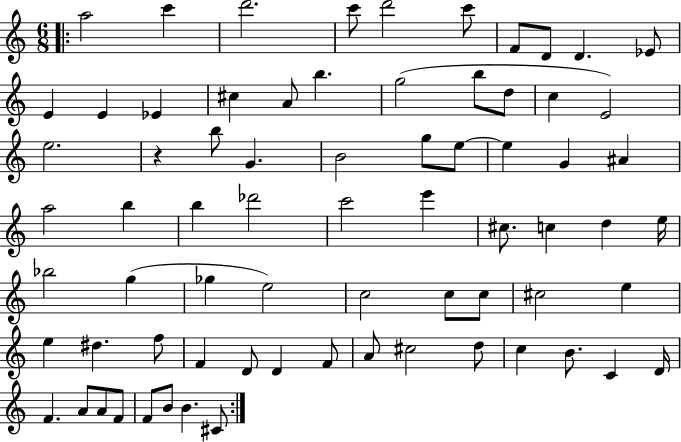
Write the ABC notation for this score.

X:1
T:
M:6/8
L:1/8
K:C
|: a4 c'2 | d'6 | c' d'4 c' | F D D3 _E |
E2 E2 _E2 | ^c2 A b3 | (g4 b d | c2 E4) |
e6 | z2 b G3 | B4 g e- | e2 G2 ^A2 |
a4 b2 | b2 _d'4 | c'4 e'2 | ^c3/2 =c2 d2 e/2 |
_b4 (g2 | _g2 e4) | c4 c c | ^c4 e2 |
e2 ^d3 f | F2 D D2 F | A ^c4 d | c2 B3/2 C2 D/2 |
F3 A A F | F B B3 ^C :|